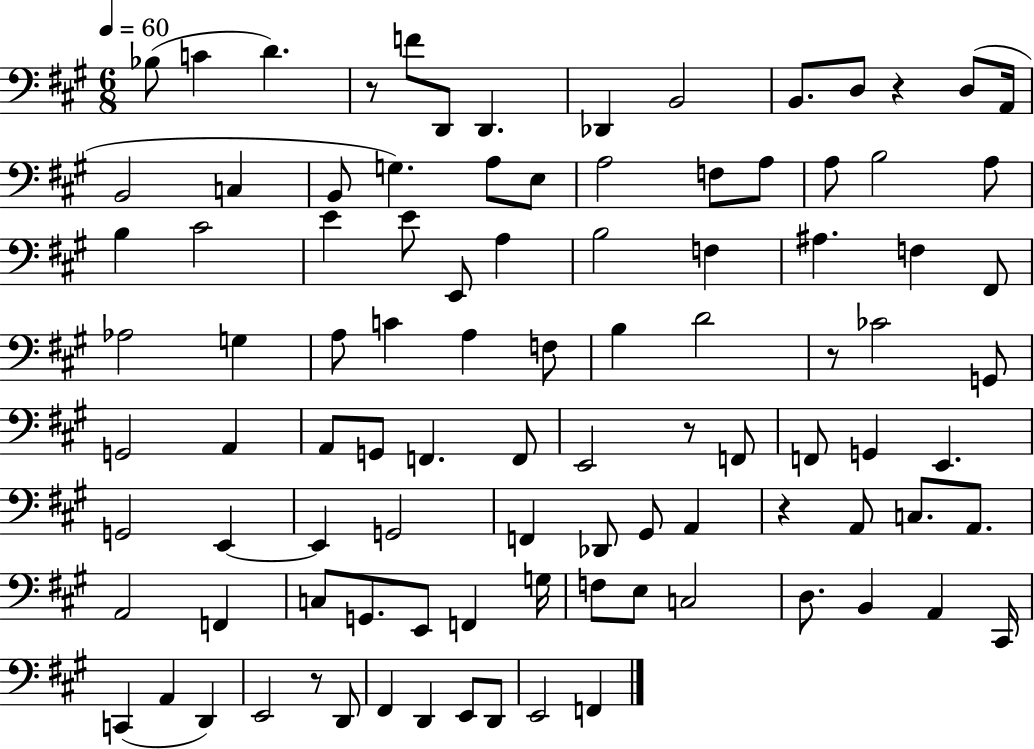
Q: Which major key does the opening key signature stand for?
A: A major